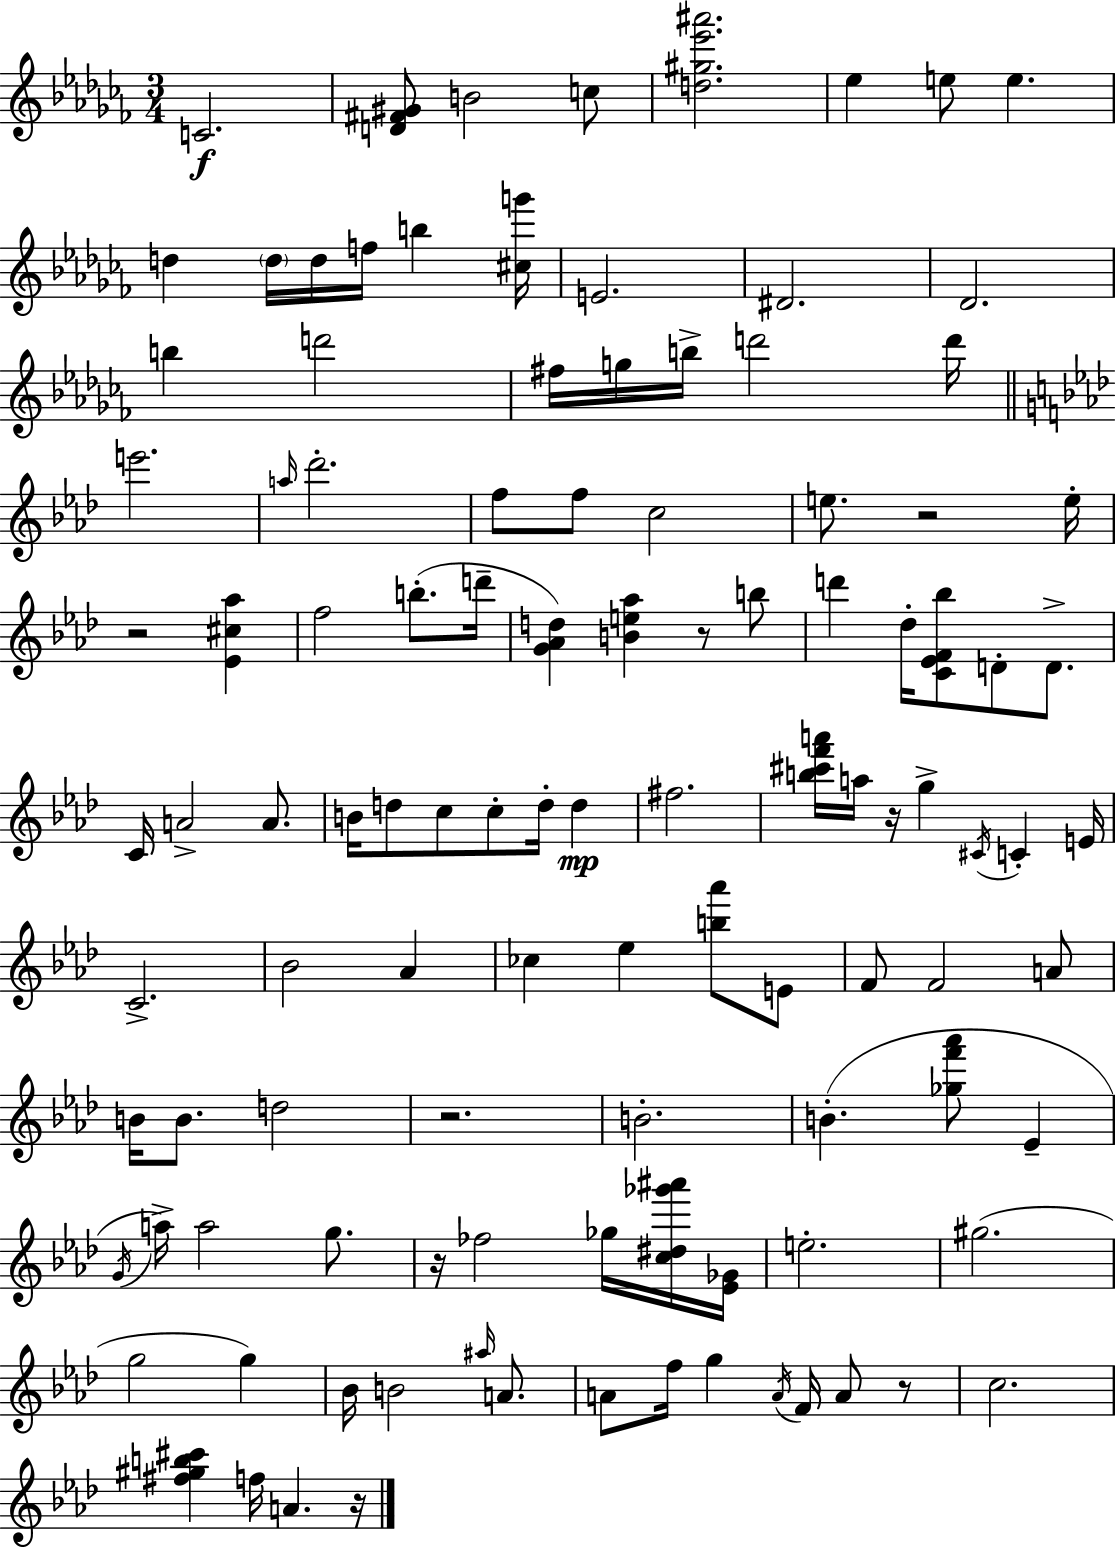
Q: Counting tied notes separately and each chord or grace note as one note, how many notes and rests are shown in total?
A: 111